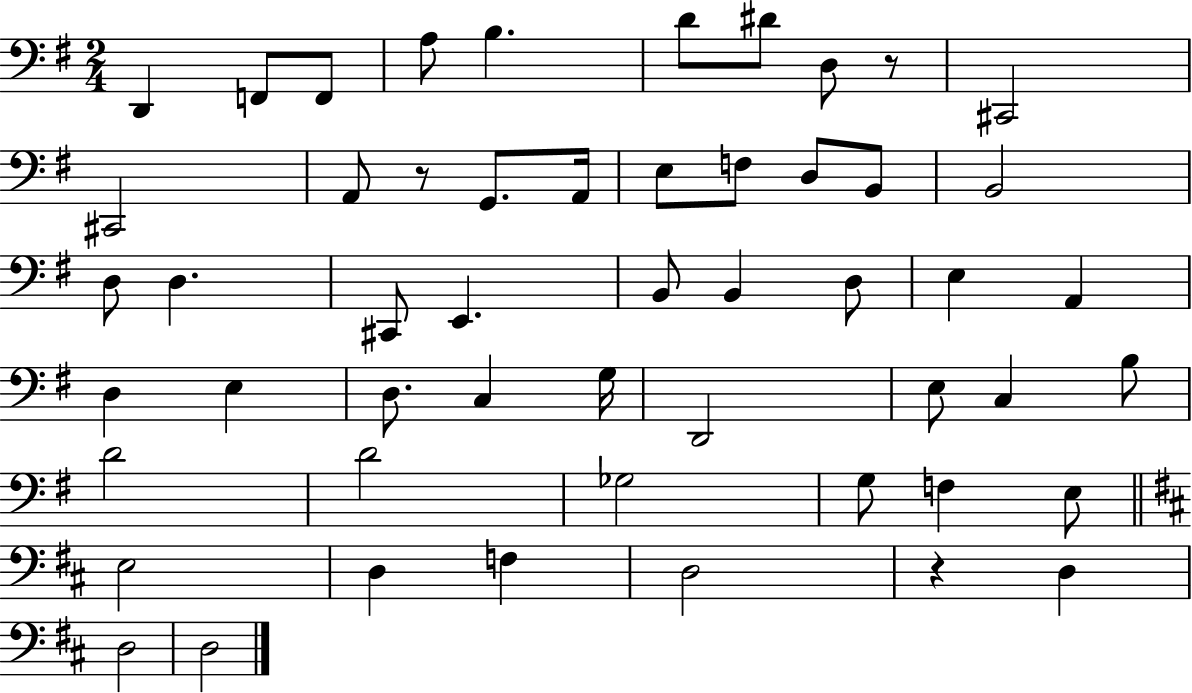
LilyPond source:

{
  \clef bass
  \numericTimeSignature
  \time 2/4
  \key g \major
  d,4 f,8 f,8 | a8 b4. | d'8 dis'8 d8 r8 | cis,2 | \break cis,2 | a,8 r8 g,8. a,16 | e8 f8 d8 b,8 | b,2 | \break d8 d4. | cis,8 e,4. | b,8 b,4 d8 | e4 a,4 | \break d4 e4 | d8. c4 g16 | d,2 | e8 c4 b8 | \break d'2 | d'2 | ges2 | g8 f4 e8 | \break \bar "||" \break \key d \major e2 | d4 f4 | d2 | r4 d4 | \break d2 | d2 | \bar "|."
}